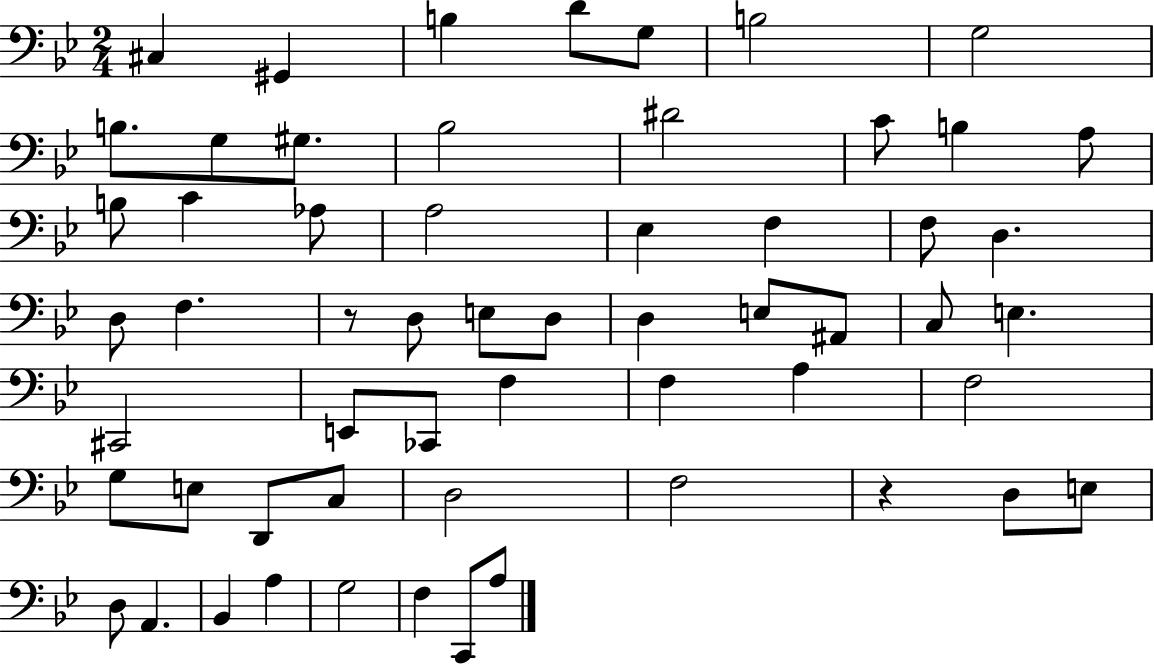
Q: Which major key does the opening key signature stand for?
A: Bb major